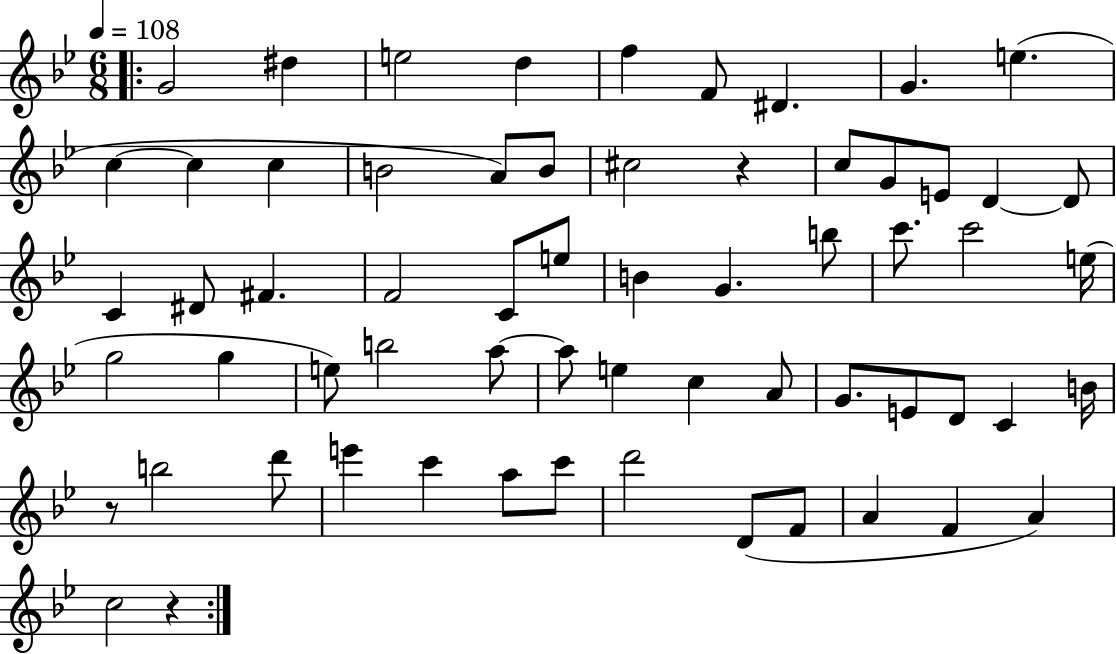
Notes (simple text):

G4/h D#5/q E5/h D5/q F5/q F4/e D#4/q. G4/q. E5/q. C5/q C5/q C5/q B4/h A4/e B4/e C#5/h R/q C5/e G4/e E4/e D4/q D4/e C4/q D#4/e F#4/q. F4/h C4/e E5/e B4/q G4/q. B5/e C6/e. C6/h E5/s G5/h G5/q E5/e B5/h A5/e A5/e E5/q C5/q A4/e G4/e. E4/e D4/e C4/q B4/s R/e B5/h D6/e E6/q C6/q A5/e C6/e D6/h D4/e F4/e A4/q F4/q A4/q C5/h R/q